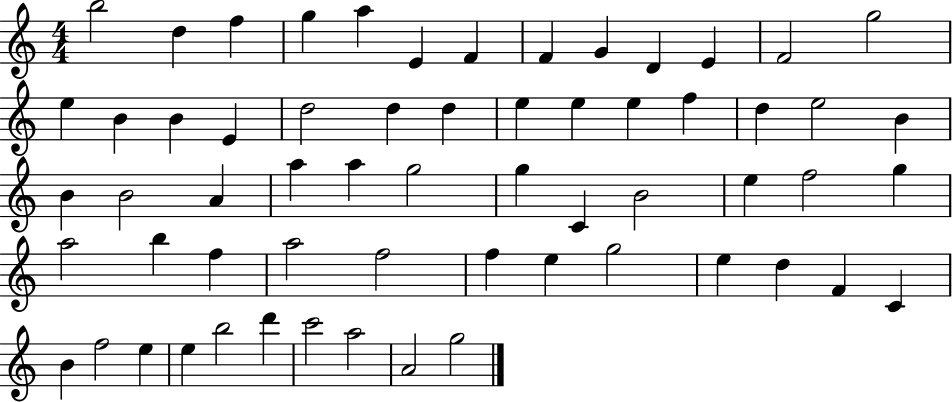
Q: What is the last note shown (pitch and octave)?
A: G5